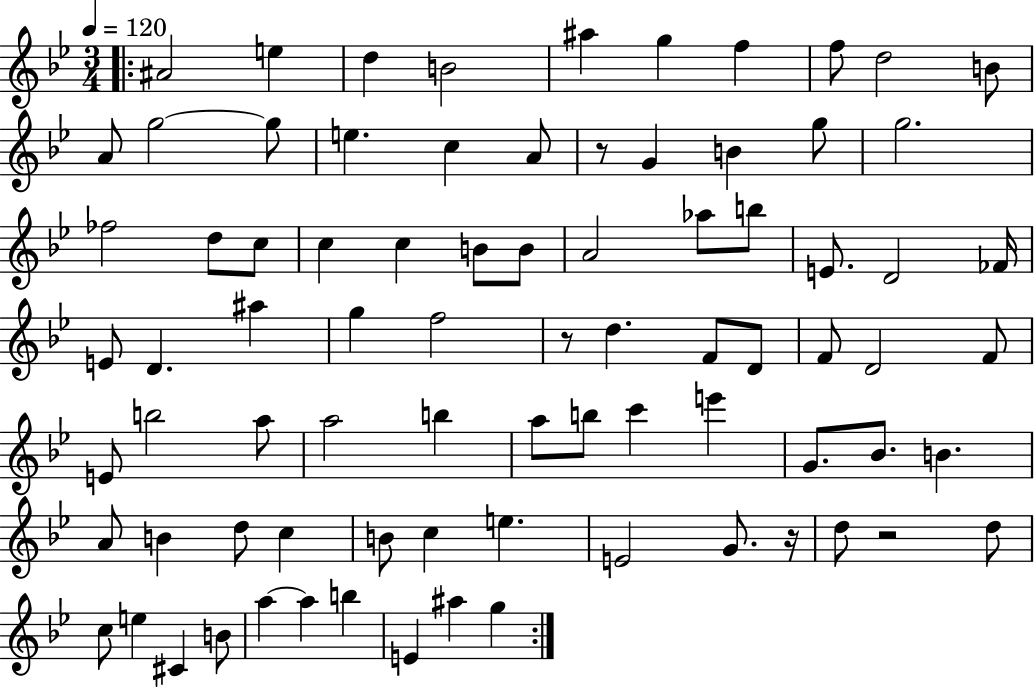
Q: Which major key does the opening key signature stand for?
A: Bb major